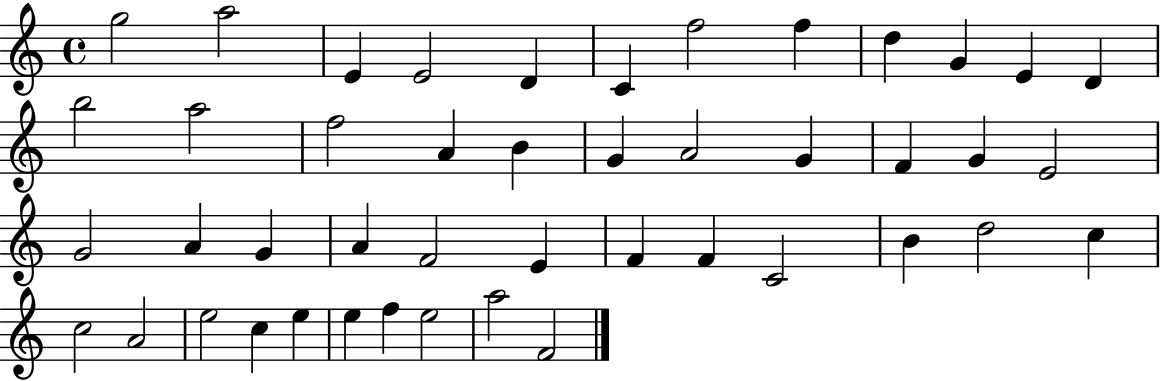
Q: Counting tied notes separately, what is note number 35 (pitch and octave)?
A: C5